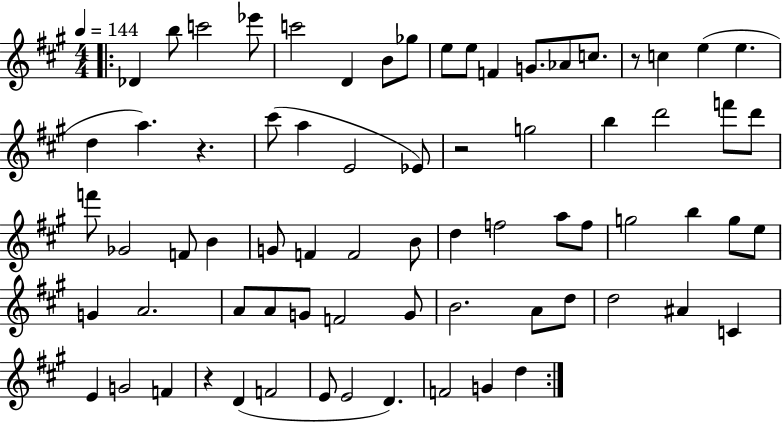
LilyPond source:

{
  \clef treble
  \numericTimeSignature
  \time 4/4
  \key a \major
  \tempo 4 = 144
  \repeat volta 2 { \bar ".|:" des'4 b''8 c'''2 ees'''8 | c'''2 d'4 b'8 ges''8 | e''8 e''8 f'4 g'8. aes'8 c''8. | r8 c''4 e''4( e''4. | \break d''4 a''4.) r4. | cis'''8( a''4 e'2 ees'8) | r2 g''2 | b''4 d'''2 f'''8 d'''8 | \break f'''8 ges'2 f'8 b'4 | g'8 f'4 f'2 b'8 | d''4 f''2 a''8 f''8 | g''2 b''4 g''8 e''8 | \break g'4 a'2. | a'8 a'8 g'8 f'2 g'8 | b'2. a'8 d''8 | d''2 ais'4 c'4 | \break e'4 g'2 f'4 | r4 d'4( f'2 | e'8 e'2 d'4.) | f'2 g'4 d''4 | \break }
}